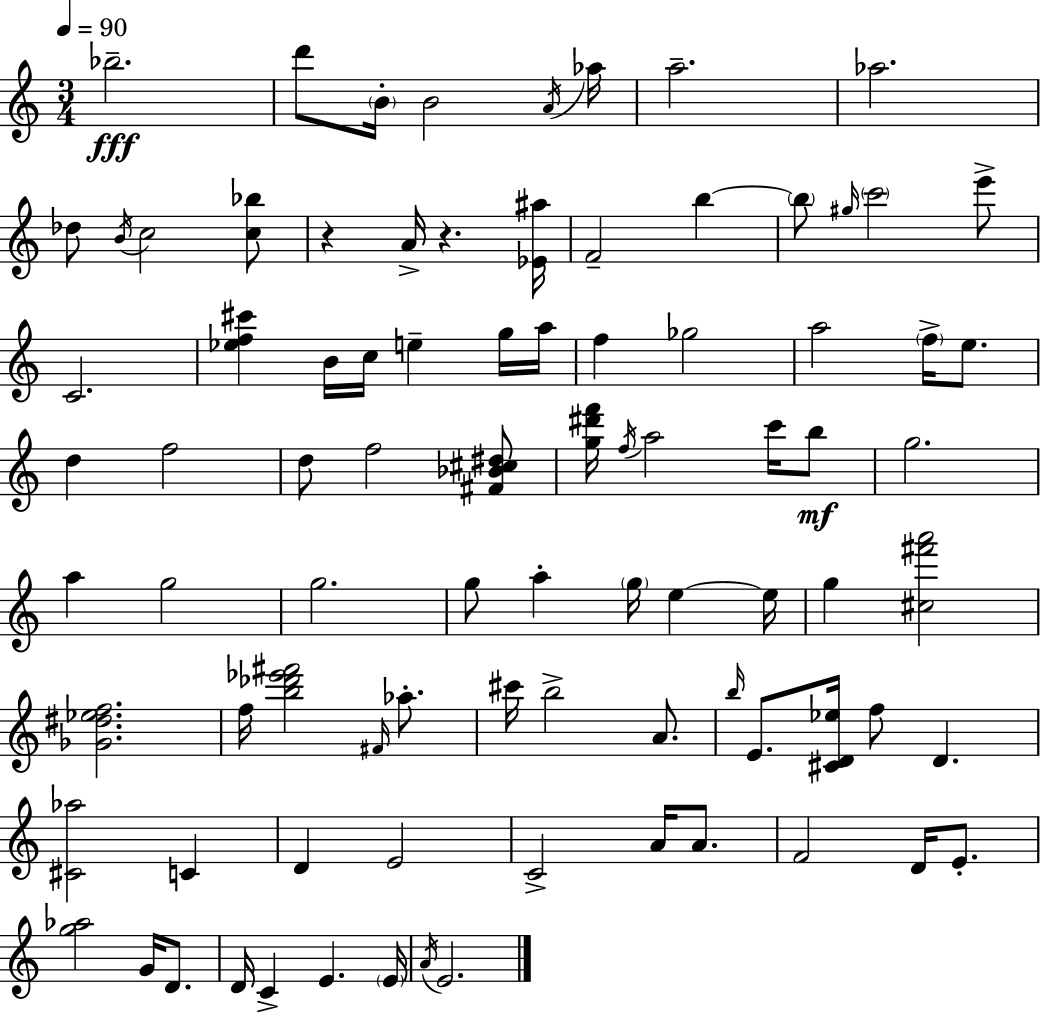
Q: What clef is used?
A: treble